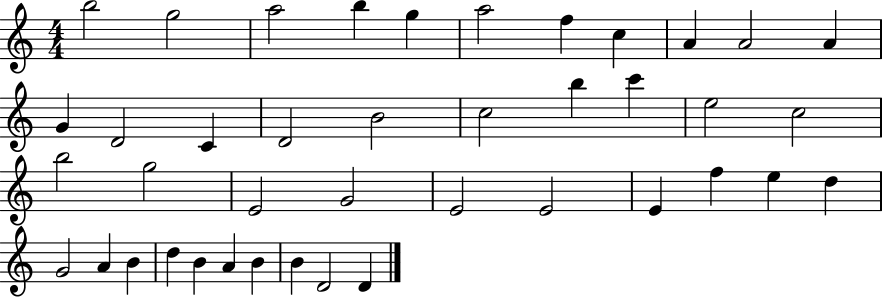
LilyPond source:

{
  \clef treble
  \numericTimeSignature
  \time 4/4
  \key c \major
  b''2 g''2 | a''2 b''4 g''4 | a''2 f''4 c''4 | a'4 a'2 a'4 | \break g'4 d'2 c'4 | d'2 b'2 | c''2 b''4 c'''4 | e''2 c''2 | \break b''2 g''2 | e'2 g'2 | e'2 e'2 | e'4 f''4 e''4 d''4 | \break g'2 a'4 b'4 | d''4 b'4 a'4 b'4 | b'4 d'2 d'4 | \bar "|."
}